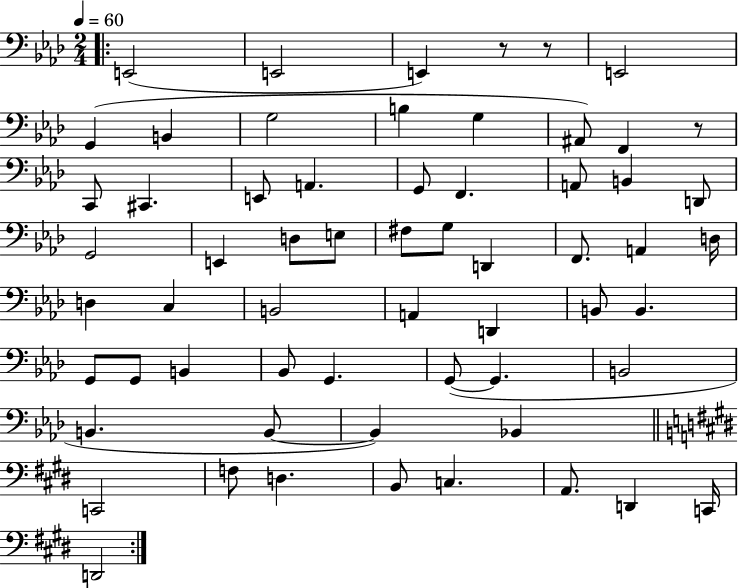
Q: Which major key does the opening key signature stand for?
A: Ab major